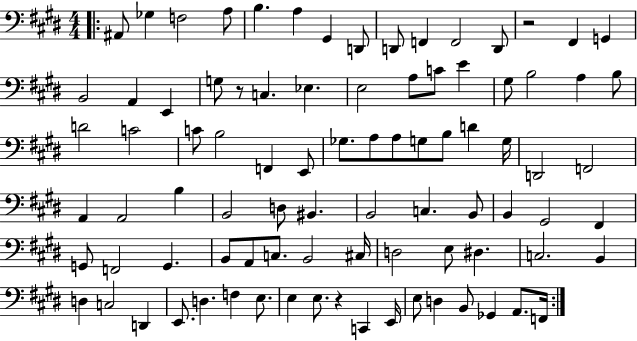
A#2/e Gb3/q F3/h A3/e B3/q. A3/q G#2/q D2/e D2/e F2/q F2/h D2/e R/h F#2/q G2/q B2/h A2/q E2/q G3/e R/e C3/q. Eb3/q. E3/h A3/e C4/e E4/q G#3/e B3/h A3/q B3/e D4/h C4/h C4/e B3/h F2/q E2/e Gb3/e. A3/e A3/e G3/e B3/e D4/q G3/s D2/h F2/h A2/q A2/h B3/q B2/h D3/e B#2/q. B2/h C3/q. B2/e B2/q G#2/h F#2/q G2/e F2/h G2/q. B2/e A2/e C3/e. B2/h C#3/s D3/h E3/e D#3/q. C3/h. B2/q D3/q C3/h D2/q E2/e. D3/q. F3/q E3/e. E3/q E3/e. R/q C2/q E2/s E3/e D3/q B2/e Gb2/q A2/e. F2/s